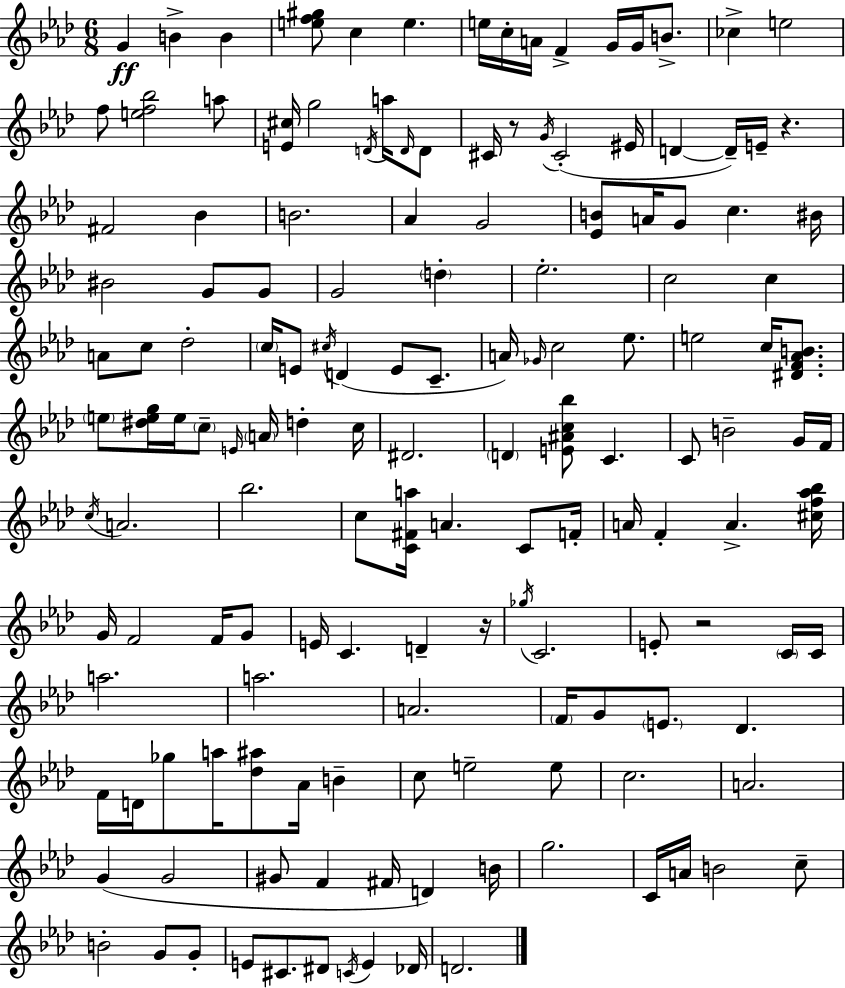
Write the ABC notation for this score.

X:1
T:
M:6/8
L:1/8
K:Fm
!ff!G2 !accent!=B2 =B2 | [=ef^g] c2 =e3 | =e/2 .c/2 =A/2 !accent!F2 G/2 G/2 !accent!=B3/2 | !accent!_c2 =e4 |
f [=efb]4 =a | [=E^c]/2 g4 {/=D/2} =a/2 {=D/2} =D | ^C/2 z {/G/2} (.^C4 ^E/2 | =D2- !tenuto!=D/2) !tenuto!=E/2 z3 |
^F4 B2 | =B6 | A2 G4 | [E=B] =A/2 G c3 ^B/2 |
^B4 G G | G4 .=d2 | .e6 | c4 c2 |
=A c .d4 | c/2 =E {/^c/2} (=D2 =E !tenuto!=C3/2 | =A/2) {_G/2} c4 e3/2 | =e4 c/2 [^DFA=B]3/2 |
=e [^d=eg]/2 =e/2 !tenuto!c {=E/2} =A/2 .=d2 c/2 | ^D6 | =D2 [=E^Acb] C3 | C !tenuto!=B4 G/2 F/2 |
{/c/2} =A6 | b6 | c [C^F=a]/2 =A3 C .=F/2 | =A/2 .F2 !accent!=A3 [^cf_ab]/2 |
G/2 F4 F/2 G | =E/2 C3 !tenuto!=D2 z/2 | {/_g/2} C6 | .=E z4 C/2 C/2 |
=a6 | =a6 | =A6 | F/2 G =E3/2 D3 |
F/2 =D/2 _g =a/2 [_d^a] _A/2 !tenuto!=B2 | c !tenuto!=e4 =e | c6 | =A6 |
(G2 G4 | ^G F2 ^F/2 =D2) =B/2 | g6 | C/2 =A/2 =B4 !tenuto!c |
.=B4 G .G | =E ^C3/2 ^D {/=C/2} =E2 _D/2 | =D6 |]